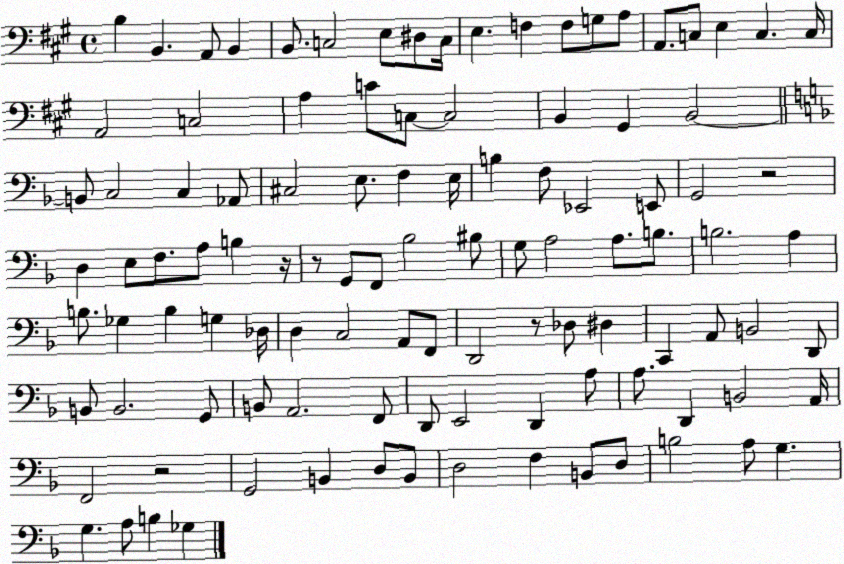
X:1
T:
M:C
L:1/8
K:A clef=bass
B,2 B,,3 A,, B,,2 | B,,3/2 =C,4 E, ^D, =C,/2 | E,3 =F,2 =F, =G, A, | A,,3/2 =C, E,2 =C,3 =C,/2 |
A,,4 =C,4 | A,2 =C =C,- =C,4 | B,,2 G,,2 B,,4- ||
K:F clef=bass
=B,, C,4 C,2 _A,, | ^C,4 E,3/2 F,2 E,/2 | =B,2 F, _E,,4 =E,, | G,,4 z4 |
D,2 E, F,3/2 A, =B,2 z/2 | z G,, F,, B,4 ^B, | G, A,4 A,3/2 =B,3/2 | =B,6 A,2 |
=B,3/2 _G,2 =B,2 =G,2 _D,/2 | D,2 C,4 A,, F,, | D,,4 z _D, ^D,2 | C,,2 A,, =B,,4 D,, |
=B,, =B,,6 G,, | =B,, A,,6 F,, | D,, E,,4 D,,2 A, | A,3/2 D,,2 =B,,4 A,,/2 |
F,,4 z4 | G,,4 =B,,2 D, =B,, | D,4 F,2 =B,, D, | =B,4 A, G,3 |
G,3 A, =B,2 _G,2 |]